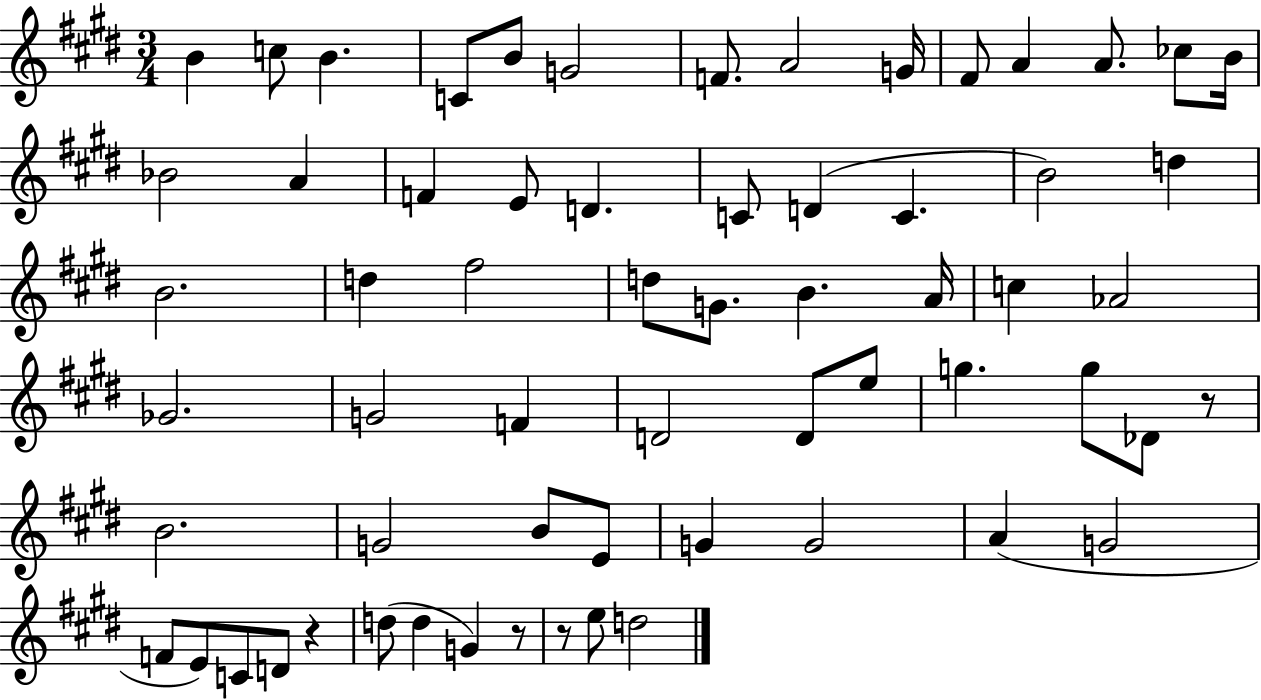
X:1
T:
M:3/4
L:1/8
K:E
B2 =c B3 | =C B =G4 | =F3/2 A4 =G/2 | F A2 A3/2 _c B/2 |
_B4 A2 | =F2 E =D3 | =C (=D2 =C3 | B4) =d2 |
B6 | =d2 f4 | =d =G3/2 B3 A/2 | =c2 _A4 |
_G6 | =G4 =F2 | =D4 =D e | =g3 =g _D z |
B6 | =G4 B E | =G2 =G4 | (A2 =G4 |
=F E) =C =D z2 | (=d =d2 =G2) z | z e =d4 |]